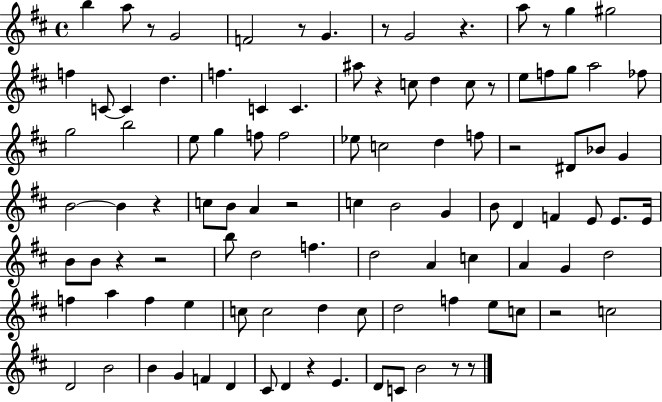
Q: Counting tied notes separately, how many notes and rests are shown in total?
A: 104